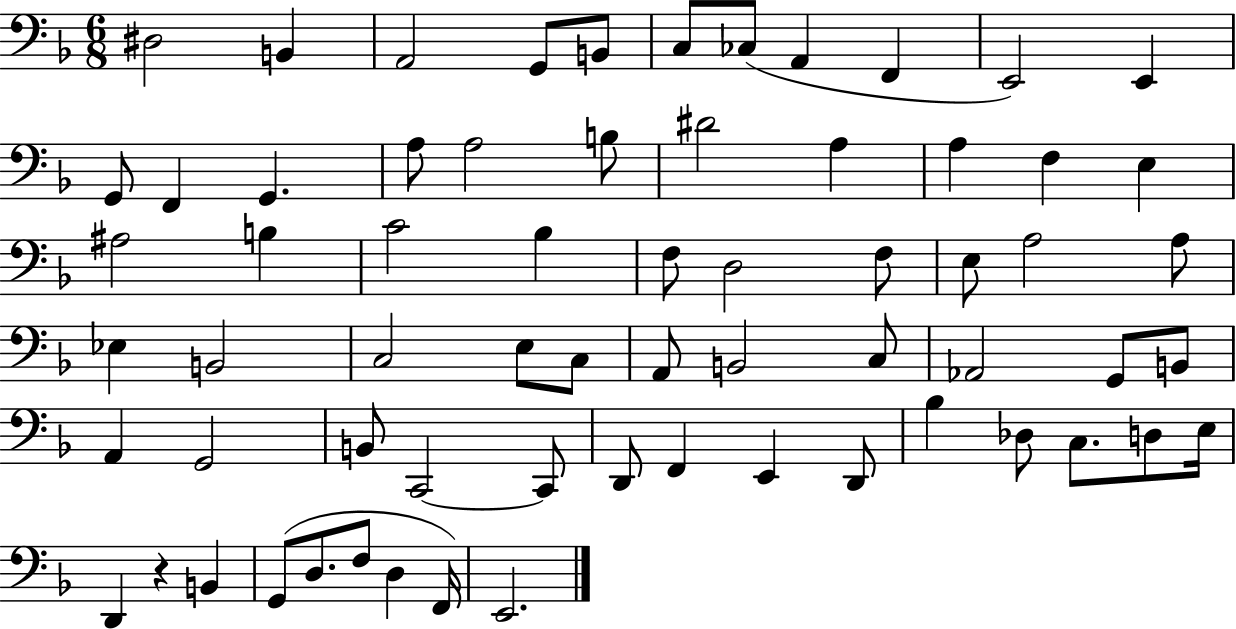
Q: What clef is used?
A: bass